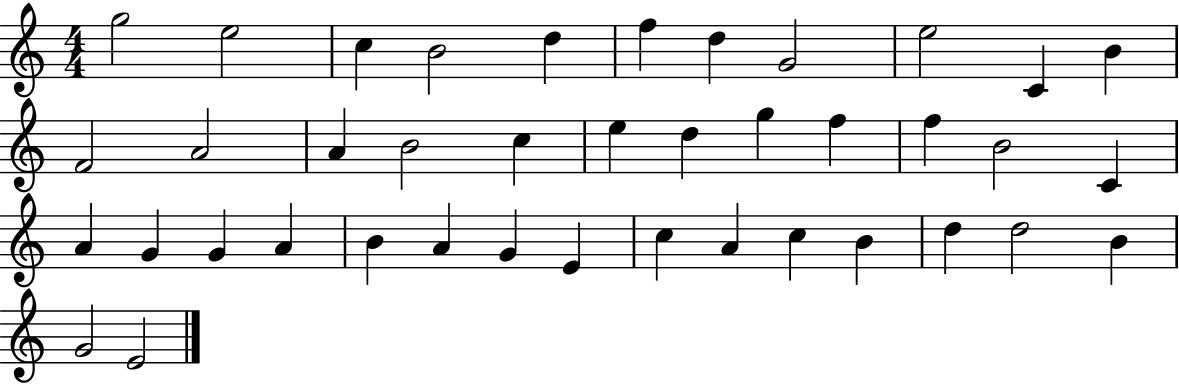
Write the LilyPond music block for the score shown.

{
  \clef treble
  \numericTimeSignature
  \time 4/4
  \key c \major
  g''2 e''2 | c''4 b'2 d''4 | f''4 d''4 g'2 | e''2 c'4 b'4 | \break f'2 a'2 | a'4 b'2 c''4 | e''4 d''4 g''4 f''4 | f''4 b'2 c'4 | \break a'4 g'4 g'4 a'4 | b'4 a'4 g'4 e'4 | c''4 a'4 c''4 b'4 | d''4 d''2 b'4 | \break g'2 e'2 | \bar "|."
}